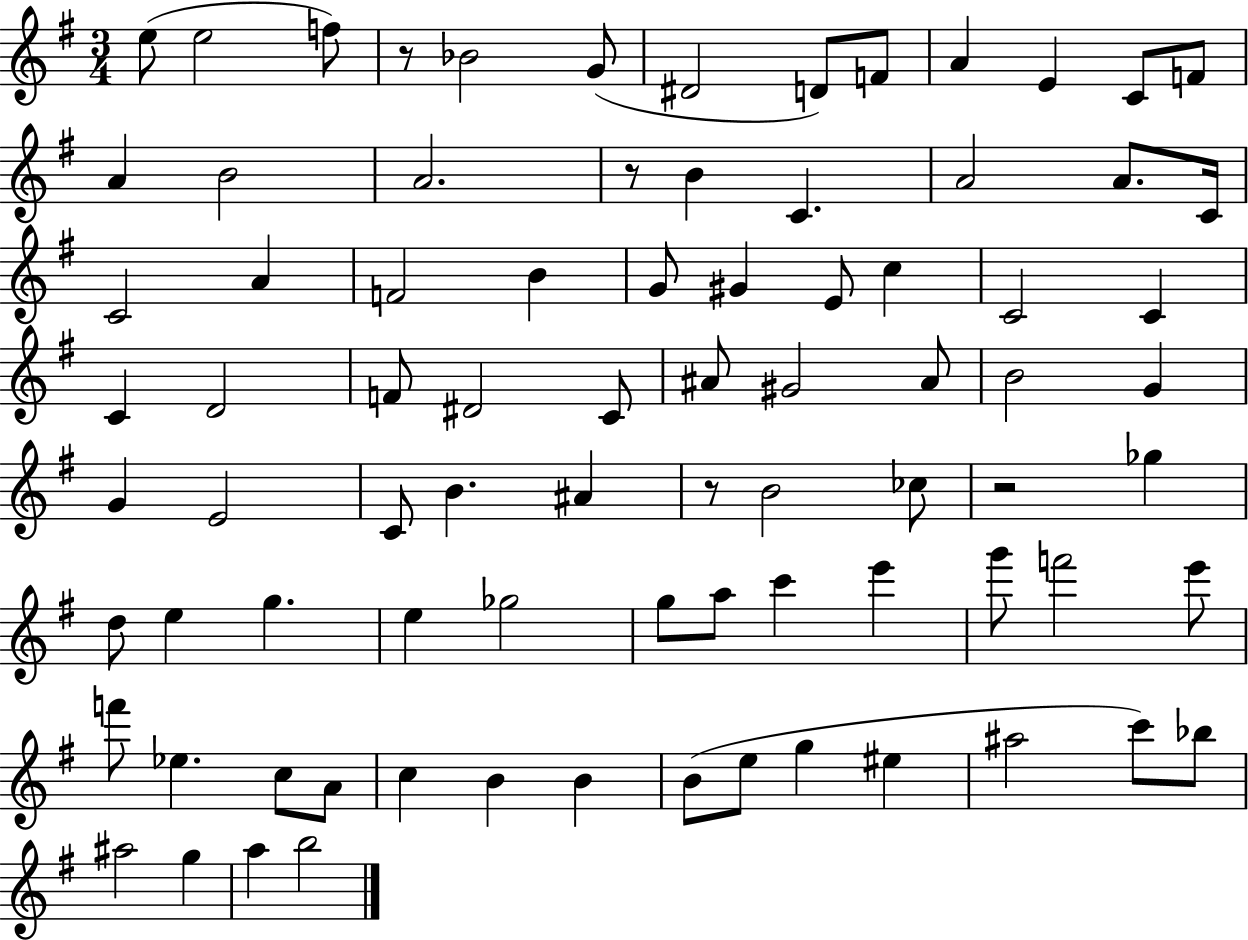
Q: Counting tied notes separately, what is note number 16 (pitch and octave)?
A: B4